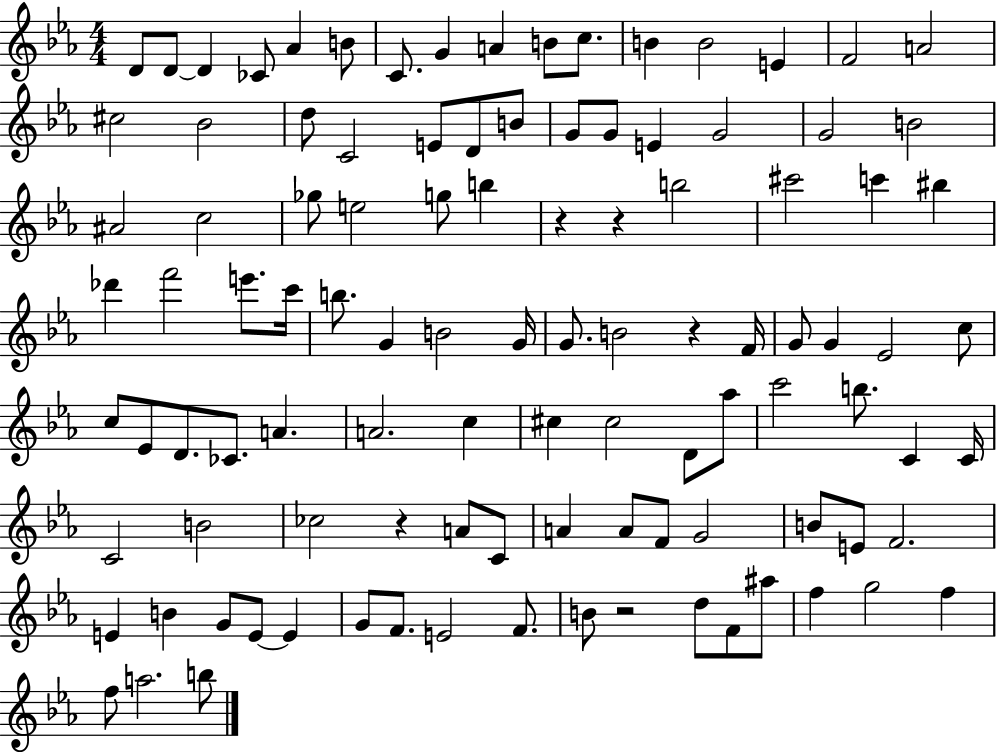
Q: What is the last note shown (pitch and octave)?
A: B5